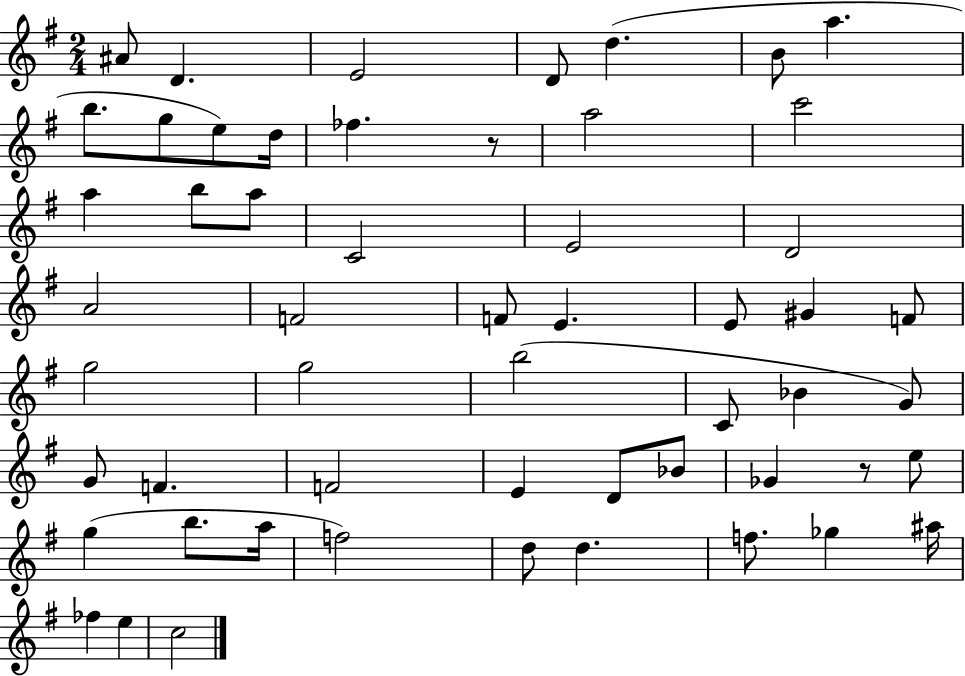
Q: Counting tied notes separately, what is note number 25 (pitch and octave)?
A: E4